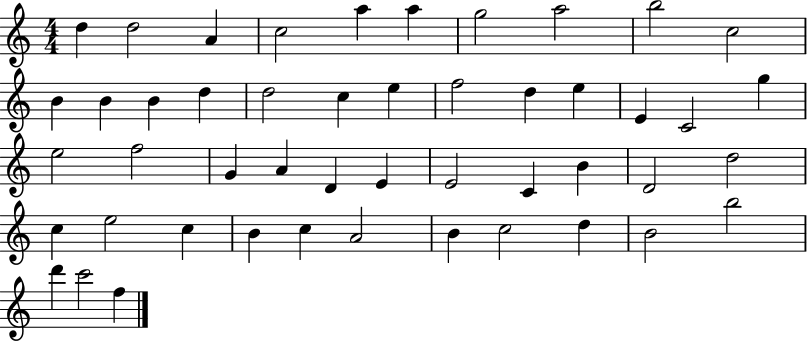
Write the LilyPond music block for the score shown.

{
  \clef treble
  \numericTimeSignature
  \time 4/4
  \key c \major
  d''4 d''2 a'4 | c''2 a''4 a''4 | g''2 a''2 | b''2 c''2 | \break b'4 b'4 b'4 d''4 | d''2 c''4 e''4 | f''2 d''4 e''4 | e'4 c'2 g''4 | \break e''2 f''2 | g'4 a'4 d'4 e'4 | e'2 c'4 b'4 | d'2 d''2 | \break c''4 e''2 c''4 | b'4 c''4 a'2 | b'4 c''2 d''4 | b'2 b''2 | \break d'''4 c'''2 f''4 | \bar "|."
}